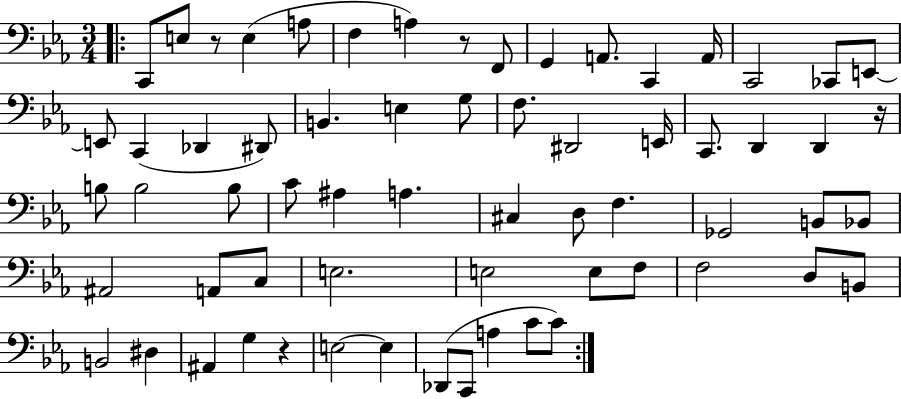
{
  \clef bass
  \numericTimeSignature
  \time 3/4
  \key ees \major
  \repeat volta 2 { \bar ".|:" c,8 e8 r8 e4( a8 | f4 a4) r8 f,8 | g,4 a,8. c,4 a,16 | c,2 ces,8 e,8~ | \break e,8 c,4( des,4 dis,8) | b,4. e4 g8 | f8. dis,2 e,16 | c,8. d,4 d,4 r16 | \break b8 b2 b8 | c'8 ais4 a4. | cis4 d8 f4. | ges,2 b,8 bes,8 | \break ais,2 a,8 c8 | e2. | e2 e8 f8 | f2 d8 b,8 | \break b,2 dis4 | ais,4 g4 r4 | e2~ e4 | des,8( c,8 a4 c'8 c'8) | \break }
}